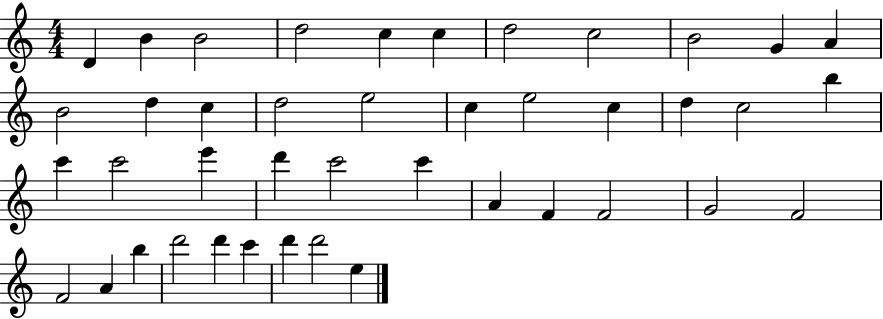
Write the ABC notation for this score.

X:1
T:
M:4/4
L:1/8
K:C
D2 B2 B4 | d4 c2 c2 | d4 c4 | B4 G2 A2 |
B4 d2 c2 | d4 e4 | c2 e4 c2 | d2 c4 b2 |
c'2 c'4 e'2 | d'2 c'4 c'2 | A2 F2 F4 | G4 F4 |
F4 A2 b2 | d'4 d'2 c'2 | d'2 d'4 e2 |]